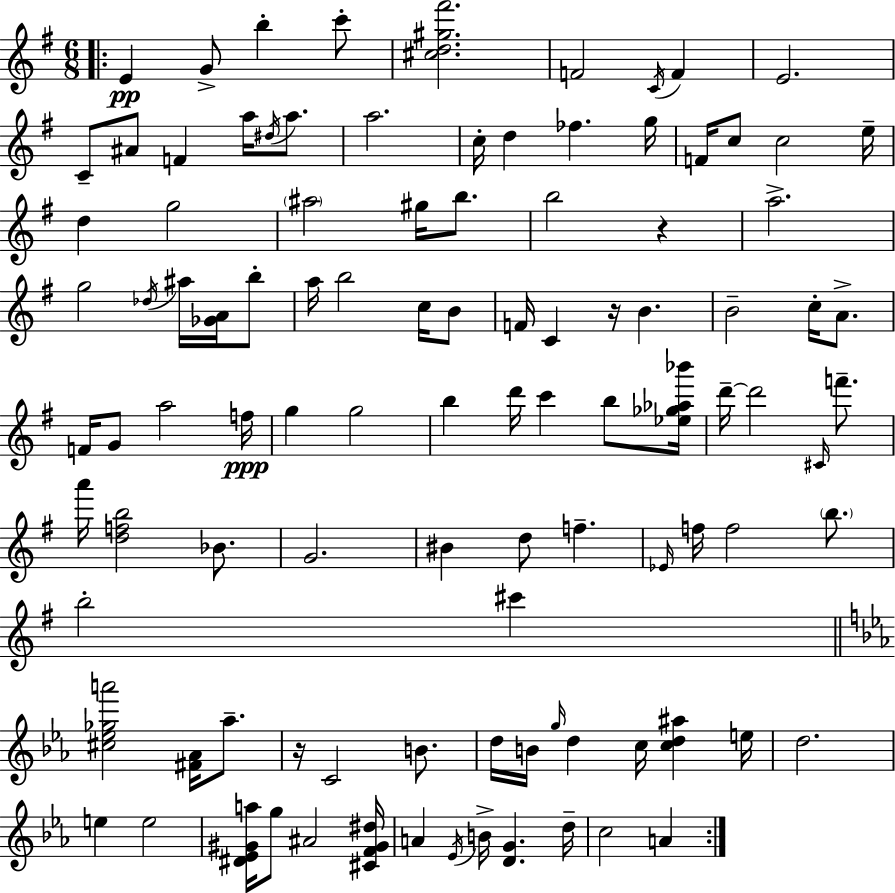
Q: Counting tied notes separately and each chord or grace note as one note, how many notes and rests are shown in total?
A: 103